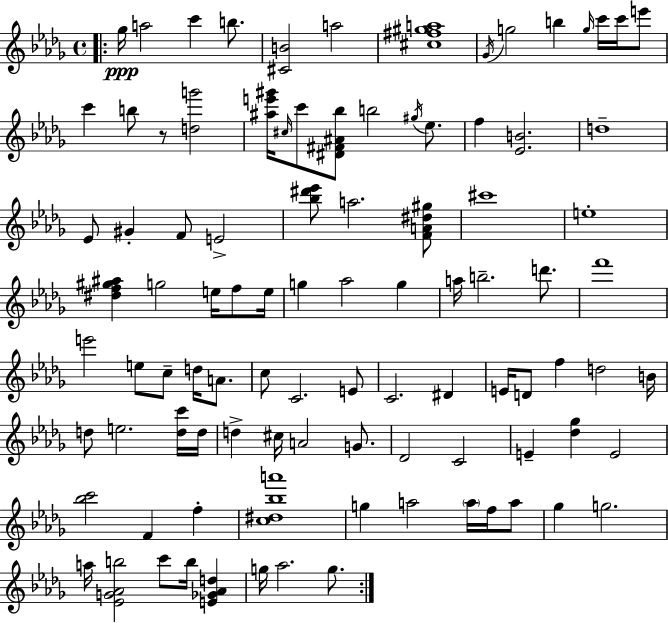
Gb5/s A5/h C6/q B5/e. [C#4,B4]/h A5/h [C#5,F#5,G#5,A5]/w {Gb4/s} G5/h B5/q {G5/s} C6/s C6/s E6/e C6/q B5/e R/e [D5,G6]/h [A#5,E6,G#6]/s {C#5/s} C6/e [D#4,F#4,A#4,Bb5]/e B5/h {G#5/s} Eb5/e. F5/q [Eb4,B4]/h. D5/w Eb4/e G#4/q F4/e E4/h [Bb5,D#6,Eb6]/e A5/h. [F4,A4,D#5,G#5]/e C#6/w E5/w [D#5,F5,G#5,A#5]/q G5/h E5/s F5/e E5/s G5/q Ab5/h G5/q A5/s B5/h. D6/e. F6/w E6/h E5/e C5/e D5/s A4/e. C5/e C4/h. E4/e C4/h. D#4/q E4/s D4/e F5/q D5/h B4/s D5/e E5/h. [D5,C6]/s D5/s D5/q C#5/s A4/h G4/e. Db4/h C4/h E4/q [Db5,Gb5]/q E4/h [Bb5,C6]/h F4/q F5/q [C5,D#5,Bb5,A6]/w G5/q A5/h A5/s F5/s A5/e Gb5/q G5/h. A5/s [Eb4,G4,Ab4,B5]/h C6/e B5/s [E4,Gb4,Ab4,D5]/q G5/s Ab5/h. G5/e.